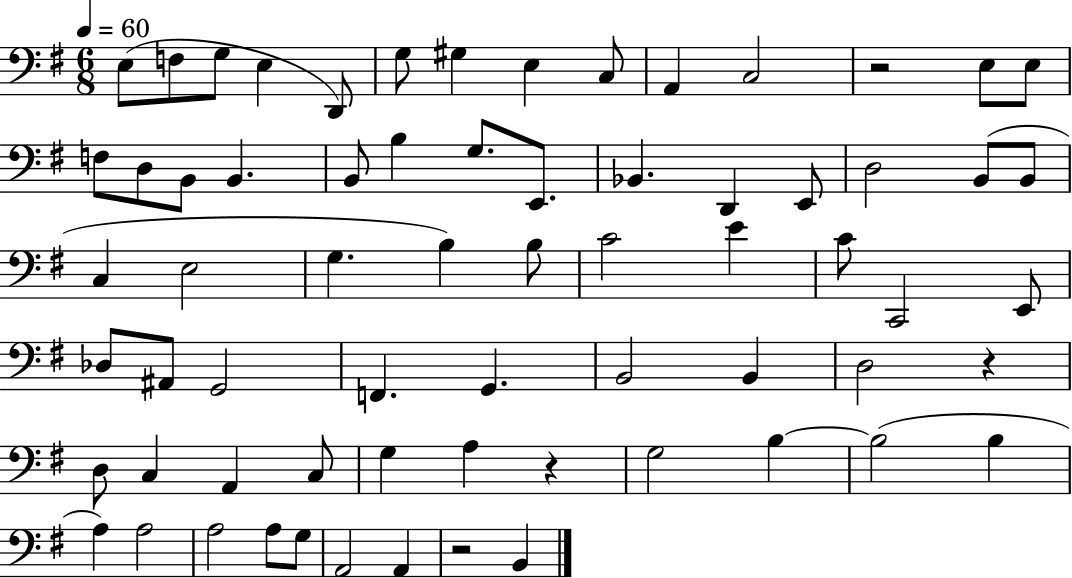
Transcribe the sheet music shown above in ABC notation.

X:1
T:
M:6/8
L:1/8
Q:1/4=60
K:G clef=bass
(E, =F, G, E,2 D,,) | G, ^G,2 E,2 C, | A,,2 C,4 | z4 E, E, |
=F, D, B,, B,,3 | B,, B,2 G,3/2 E,,3/2 | _B,,3 D,,2 E,, | D,4 (B,, B,, |
C,2 E,4 | G,3 B,2) B, | C4 E2 | C C,,4 E,, |
_D, ^A,, G,,4 | =F,,3 G,,3 | B,,4 B,,2 | D,4 z2 |
D, C,2 A,,2 C, | G,2 A,2 z2 | G,4 B,2- | (B,4 B,2 |
A,2) A,4 | A,4 A, G, | A,,4 A,,2 | z4 B,,2 |]